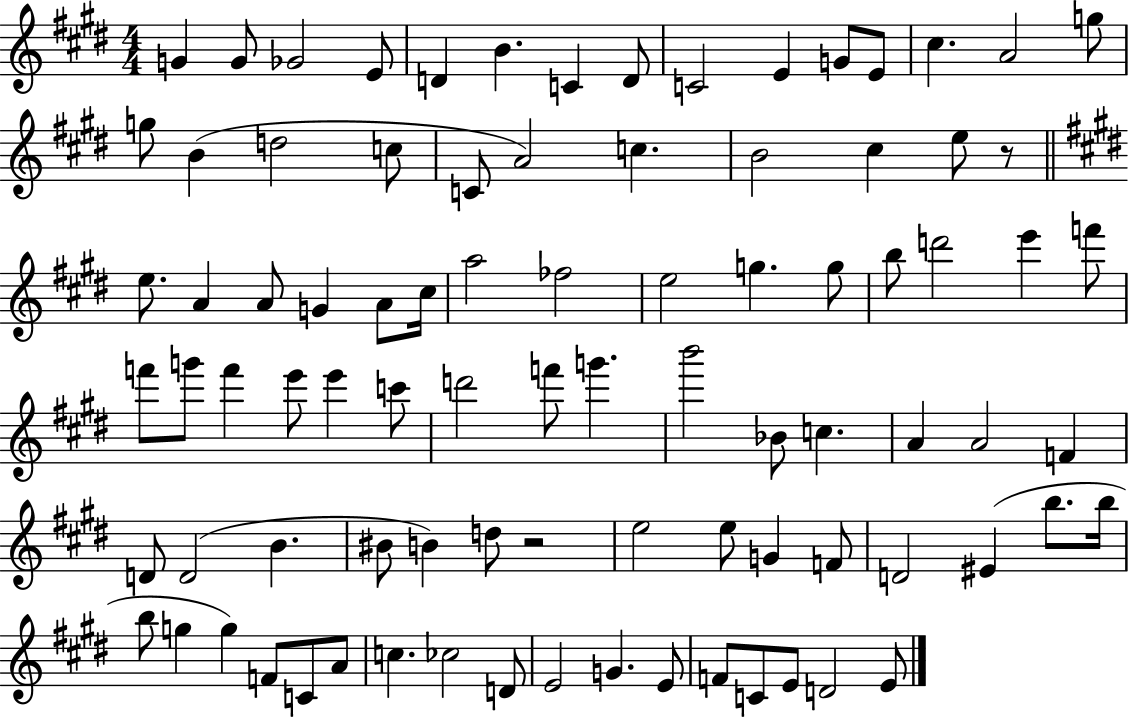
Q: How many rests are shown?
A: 2